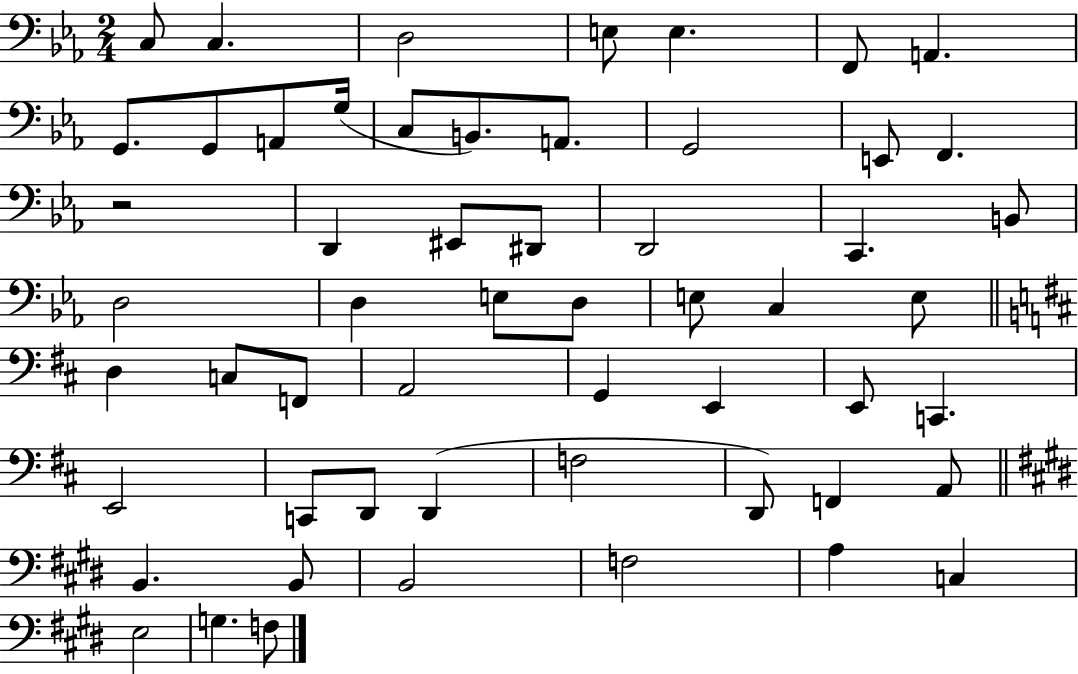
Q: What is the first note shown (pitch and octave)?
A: C3